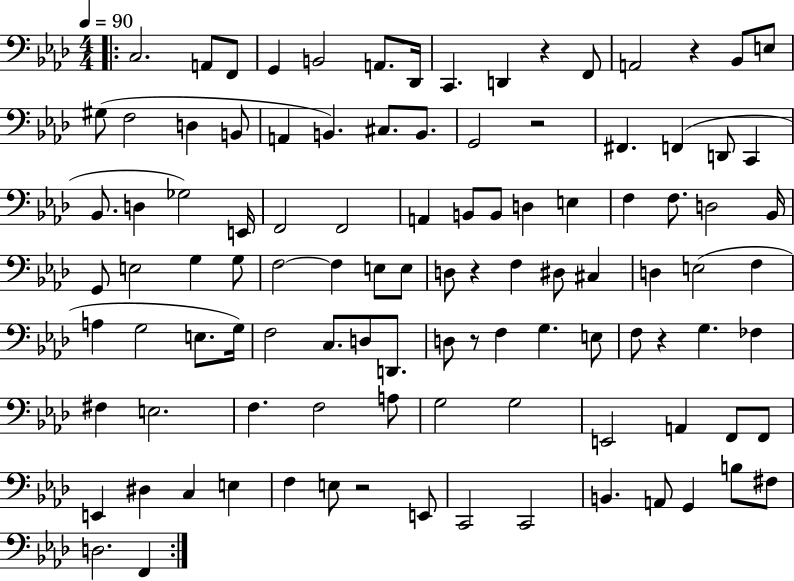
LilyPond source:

{
  \clef bass
  \numericTimeSignature
  \time 4/4
  \key aes \major
  \tempo 4 = 90
  \repeat volta 2 { \bar ".|:" c2. a,8 f,8 | g,4 b,2 a,8. des,16 | c,4. d,4 r4 f,8 | a,2 r4 bes,8 e8 | \break gis8( f2 d4 b,8 | a,4 b,4.) cis8. b,8. | g,2 r2 | fis,4. f,4( d,8 c,4 | \break bes,8. d4 ges2) e,16 | f,2 f,2 | a,4 b,8 b,8 d4 e4 | f4 f8. d2 bes,16 | \break g,8 e2 g4 g8 | f2~ f4 e8 e8 | d8 r4 f4 dis8 cis4 | d4 e2( f4 | \break a4 g2 e8. g16) | f2 c8. d8 d,8. | d8 r8 f4 g4. e8 | f8 r4 g4. fes4 | \break fis4 e2. | f4. f2 a8 | g2 g2 | e,2 a,4 f,8 f,8 | \break e,4 dis4 c4 e4 | f4 e8 r2 e,8 | c,2 c,2 | b,4. a,8 g,4 b8 fis8 | \break d2. f,4 | }
}